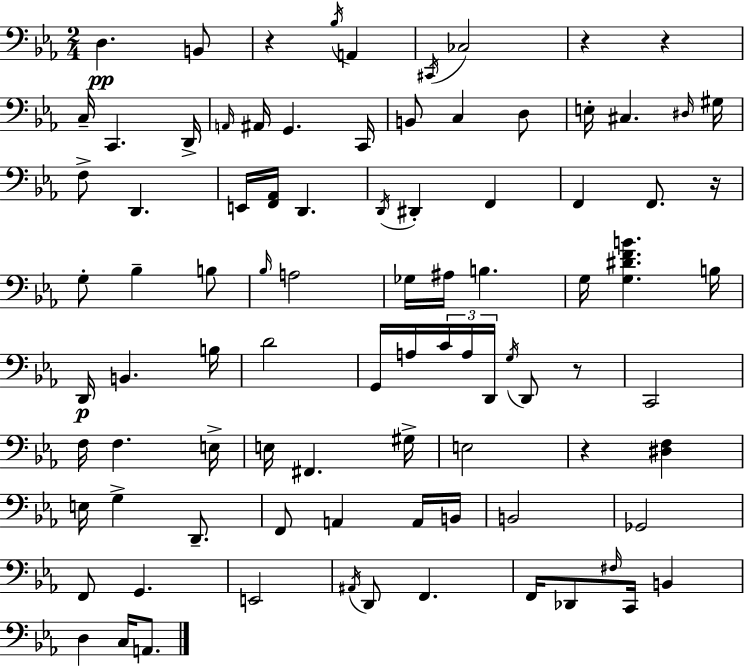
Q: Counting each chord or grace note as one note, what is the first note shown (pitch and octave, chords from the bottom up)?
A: D3